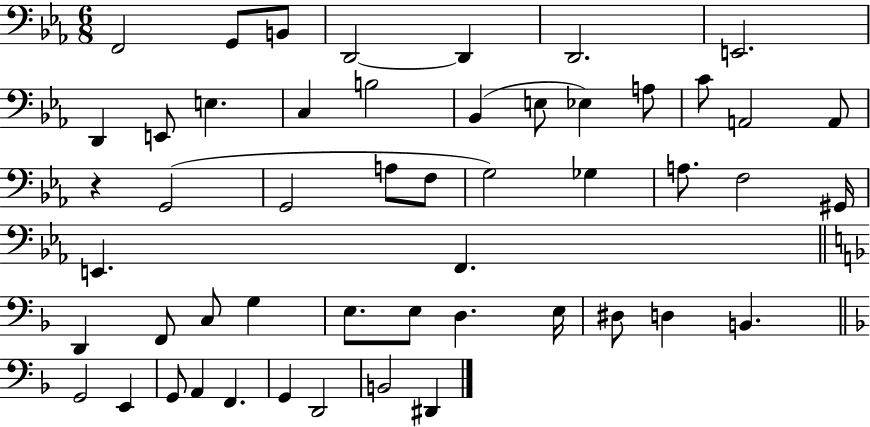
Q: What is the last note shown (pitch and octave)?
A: D#2